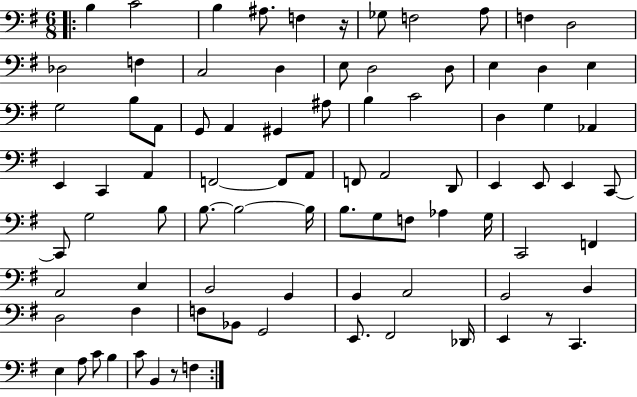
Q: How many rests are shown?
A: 3